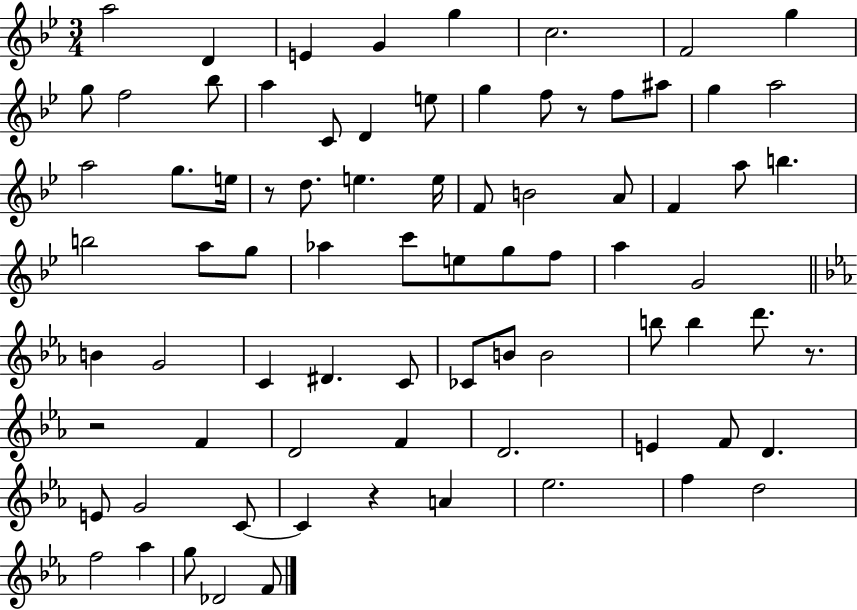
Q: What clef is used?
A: treble